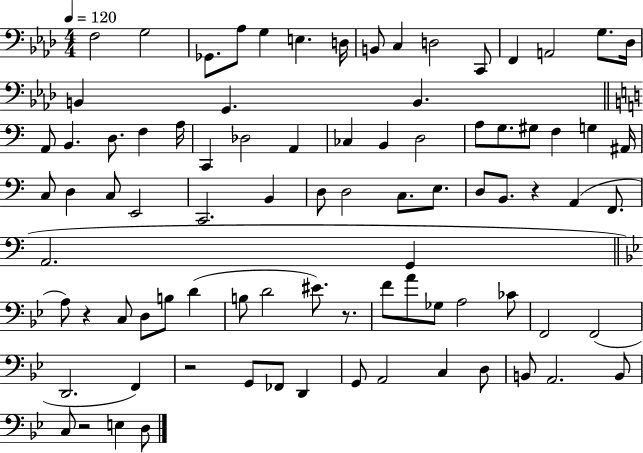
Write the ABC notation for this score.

X:1
T:
M:4/4
L:1/8
Q:1/4=120
K:Ab clef=bass
F,4 G,4 | _G,,3/2 A, =G,2 =E,3 =D,/2 | =B,, C,2 =D,4 C,, | F,,2 =A,,4 G,3/2 D,/2 |
=B,,2 G,,3 =B,,3 ||
K:C clef=bass
A,, B,,3 D,3/2 F,2 A,/2 | C,,2 _D,4 A,,2 | _C,2 B,,2 D,4 | A, G,3/2 ^G, F,2 =G,2 ^A,,/2 |
C, D,2 C, E,,4 | C,,6 B,,2 | D, D,4 C,3/2 E,3/2 | D, B,,3/2 z2 (A,,2 F,,3/2 |
A,,6 G,,2 ||
K:Gm clef=bass
A,) z2 C, D, =B, (D2 | =B, D4 ^E3/2) z3/2 | F A _G, A,4 _C | F,,4 (F,,4 |
D,,6 F,,2) | z4 G,, _F,, D,,2 | G,, A,,4 C,2 D, | =B,, A,,6 =B,, |
C, z4 =E,2 D, |]